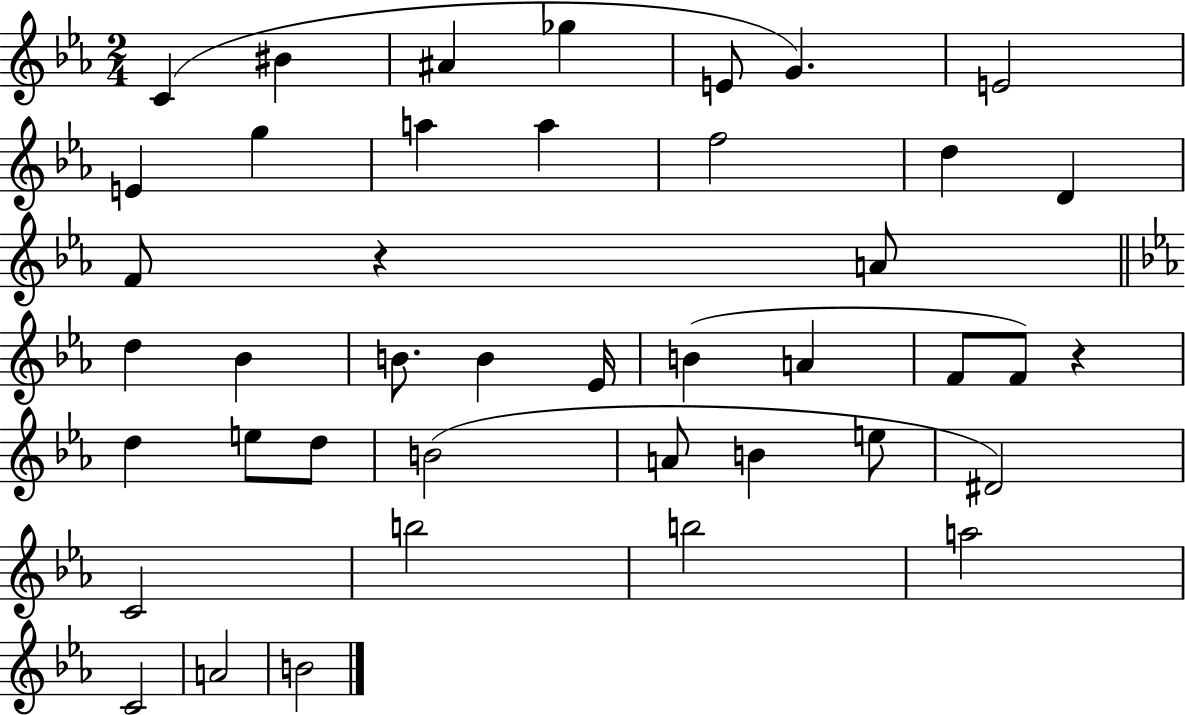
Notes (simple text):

C4/q B#4/q A#4/q Gb5/q E4/e G4/q. E4/h E4/q G5/q A5/q A5/q F5/h D5/q D4/q F4/e R/q A4/e D5/q Bb4/q B4/e. B4/q Eb4/s B4/q A4/q F4/e F4/e R/q D5/q E5/e D5/e B4/h A4/e B4/q E5/e D#4/h C4/h B5/h B5/h A5/h C4/h A4/h B4/h